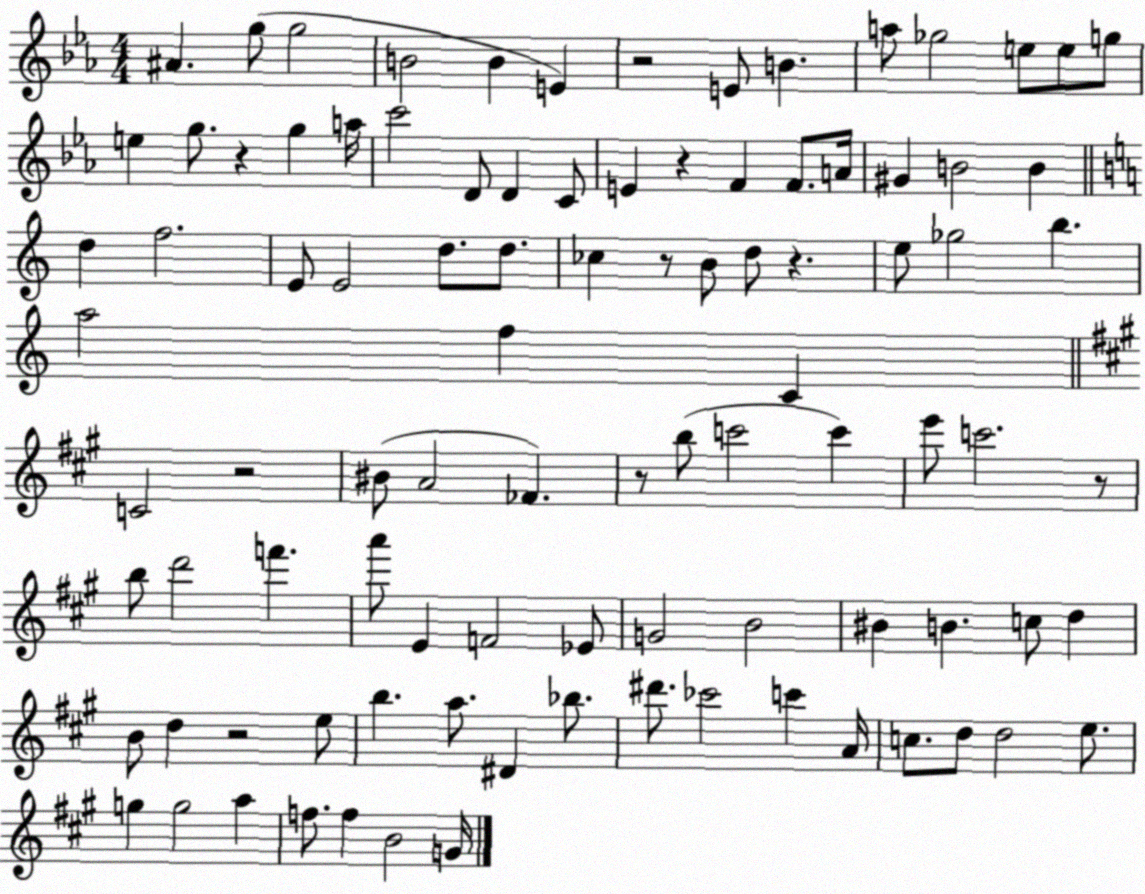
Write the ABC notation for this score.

X:1
T:
M:4/4
L:1/8
K:Eb
^A3 (g g4 | =B4 =B2 =E2) | z4 =E =B3 | =a _g4 =e =e =g |
=e2 g3/2 z2 g2 =a/2 | c'4 D D2 C | =E2 z2 F2 F3/2 =A/2 | ^G2 =B4 =B2 ||
K:C
d2 f6 | E E4 d3/2 d3/2 | _c2 z B d z3 | e _g4 b3 |
a4 f2 C2 ||
K:A
=C4 z4 | (^B A4 _F3) | z (b =c'4 =c'2) | e' =c'6 z |
b d'4 =f'3 | a' E2 =F4 _E | =G4 B4 | ^B2 =B3 =c d2 |
B d2 z4 e | b3 a3/2 ^D2 _b3/2 | ^d'3/2 _c'4 =c'2 A/2 | =c3/2 d d4 e3/2 |
=g2 =g4 a2 | =f3/2 =f2 B4 =G/2 |]